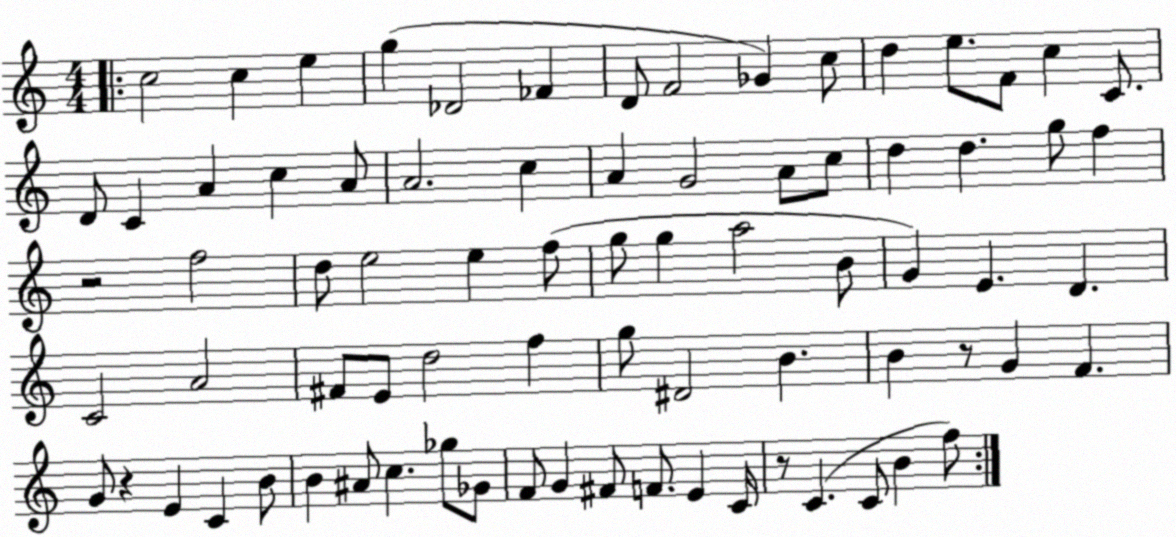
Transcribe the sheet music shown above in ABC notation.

X:1
T:
M:4/4
L:1/8
K:C
|: c4 c2 e2 | (g2 _D4 _F2 | D F4 _G2) c | d2 e3/2 F c2 C3/2 |
D C2 A2 c2 A | A6 c2 | A2 G4 A c | d2 d3 g f2 |
z4 f4 | d e4 e2 (f | g g2 a4 B | G2) E3 D3 |
C4 A4 | ^F E d4 =f2 | g ^D4 B3 | B2 z G2 F3 |
G z2 E2 C2 B | B2 ^A c3 _g _G | F G2 ^F =F3/2 E2 C/2 | z (C3 C B2 f) :|